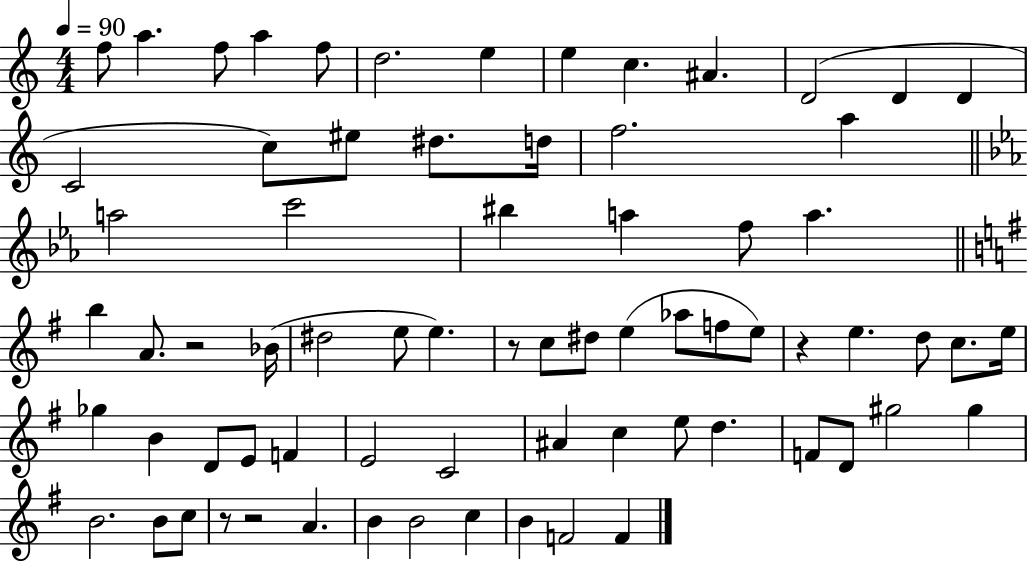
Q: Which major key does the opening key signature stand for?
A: C major